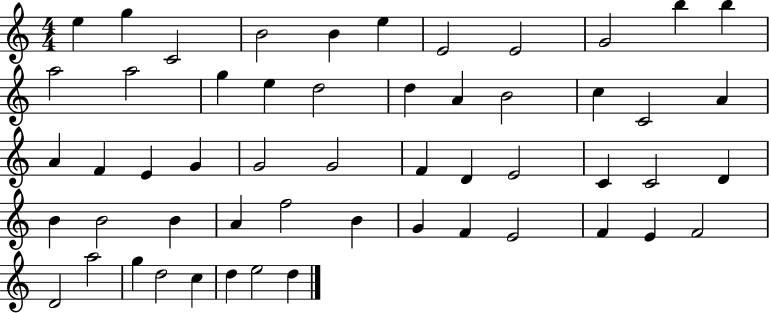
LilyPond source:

{
  \clef treble
  \numericTimeSignature
  \time 4/4
  \key c \major
  e''4 g''4 c'2 | b'2 b'4 e''4 | e'2 e'2 | g'2 b''4 b''4 | \break a''2 a''2 | g''4 e''4 d''2 | d''4 a'4 b'2 | c''4 c'2 a'4 | \break a'4 f'4 e'4 g'4 | g'2 g'2 | f'4 d'4 e'2 | c'4 c'2 d'4 | \break b'4 b'2 b'4 | a'4 f''2 b'4 | g'4 f'4 e'2 | f'4 e'4 f'2 | \break d'2 a''2 | g''4 d''2 c''4 | d''4 e''2 d''4 | \bar "|."
}